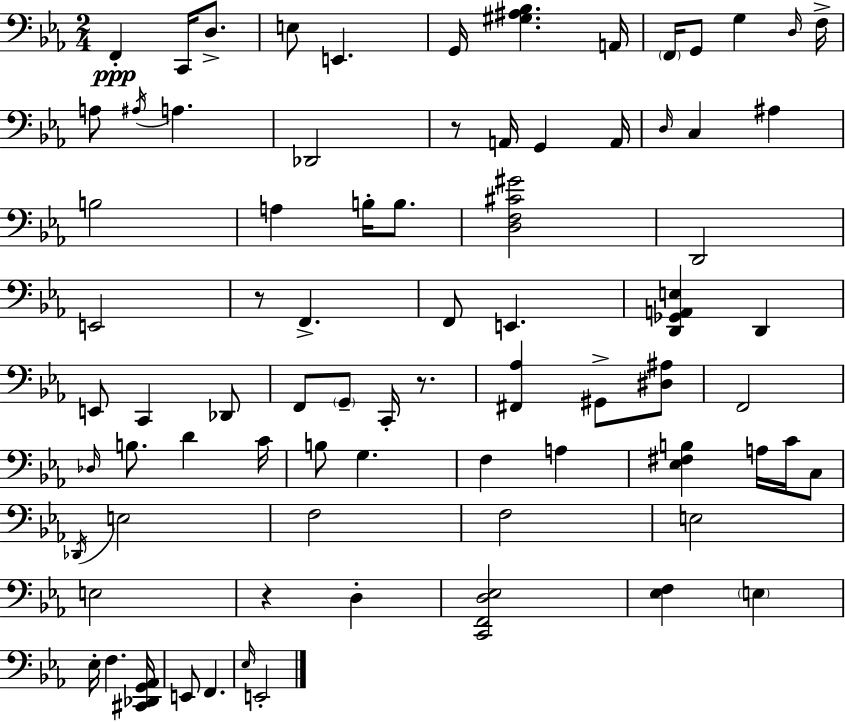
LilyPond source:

{
  \clef bass
  \numericTimeSignature
  \time 2/4
  \key c \minor
  f,4-.\ppp c,16 d8.-> | e8 e,4. | g,16 <gis ais bes>4. a,16 | \parenthesize f,16 g,8 g4 \grace { d16 } f16-> | \break a8 \acciaccatura { ais16 } a4. | des,2 | r8 a,16 g,4 a,16 | \grace { d16 } c4 ais4 | \break b2 | a4 b16-. b8. | <d f cis' gis'>2 | d,2 | \break e,2 | r8 f,4.-> | f,8 e,4. | <d, ges, a, e>4 d,4 | \break e,8 c,4 des,8 | f,8 \parenthesize g,8-- c,16-. r8. | <fis, aes>4 gis,8-> <dis ais>8 | f,2 | \break \grace { des16 } b8. d'4 c'16 | b8 g4. | f4 a4 | <ees fis b>4 a16 c'16 c8 | \break \acciaccatura { des,16 } e2 | f2 | f2 | e2 | \break e2 | r4 d4-. | <c, f, d ees>2 | <ees f>4 \parenthesize e4 | \break ees16-. f4. <cis, des, g, aes,>16 | e,8 f,4. | \grace { ees16 } e,2-. | \bar "|."
}